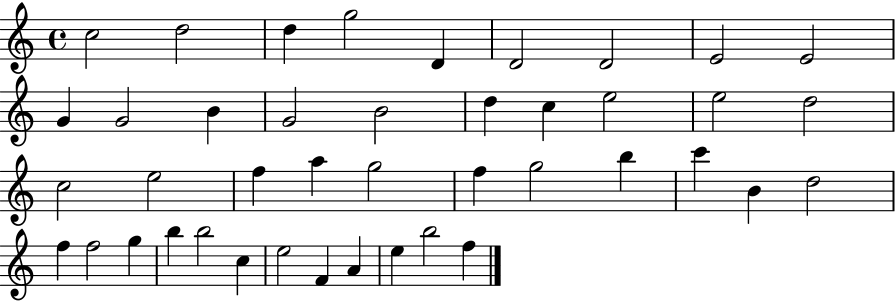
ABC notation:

X:1
T:
M:C
L:1/8
K:C
c4 d4 | d2 g4 D2 | D4 D4 | E4 E4 |
G2 G4 B2 | G4 B4 | d2 c2 e4 | e4 d4 |
c4 e4 | f2 a2 g4 | f2 g4 b2 | c'2 B2 d4 |
f2 f4 g2 | b2 b4 c2 | e4 F2 A2 | e2 b4 f2 |]